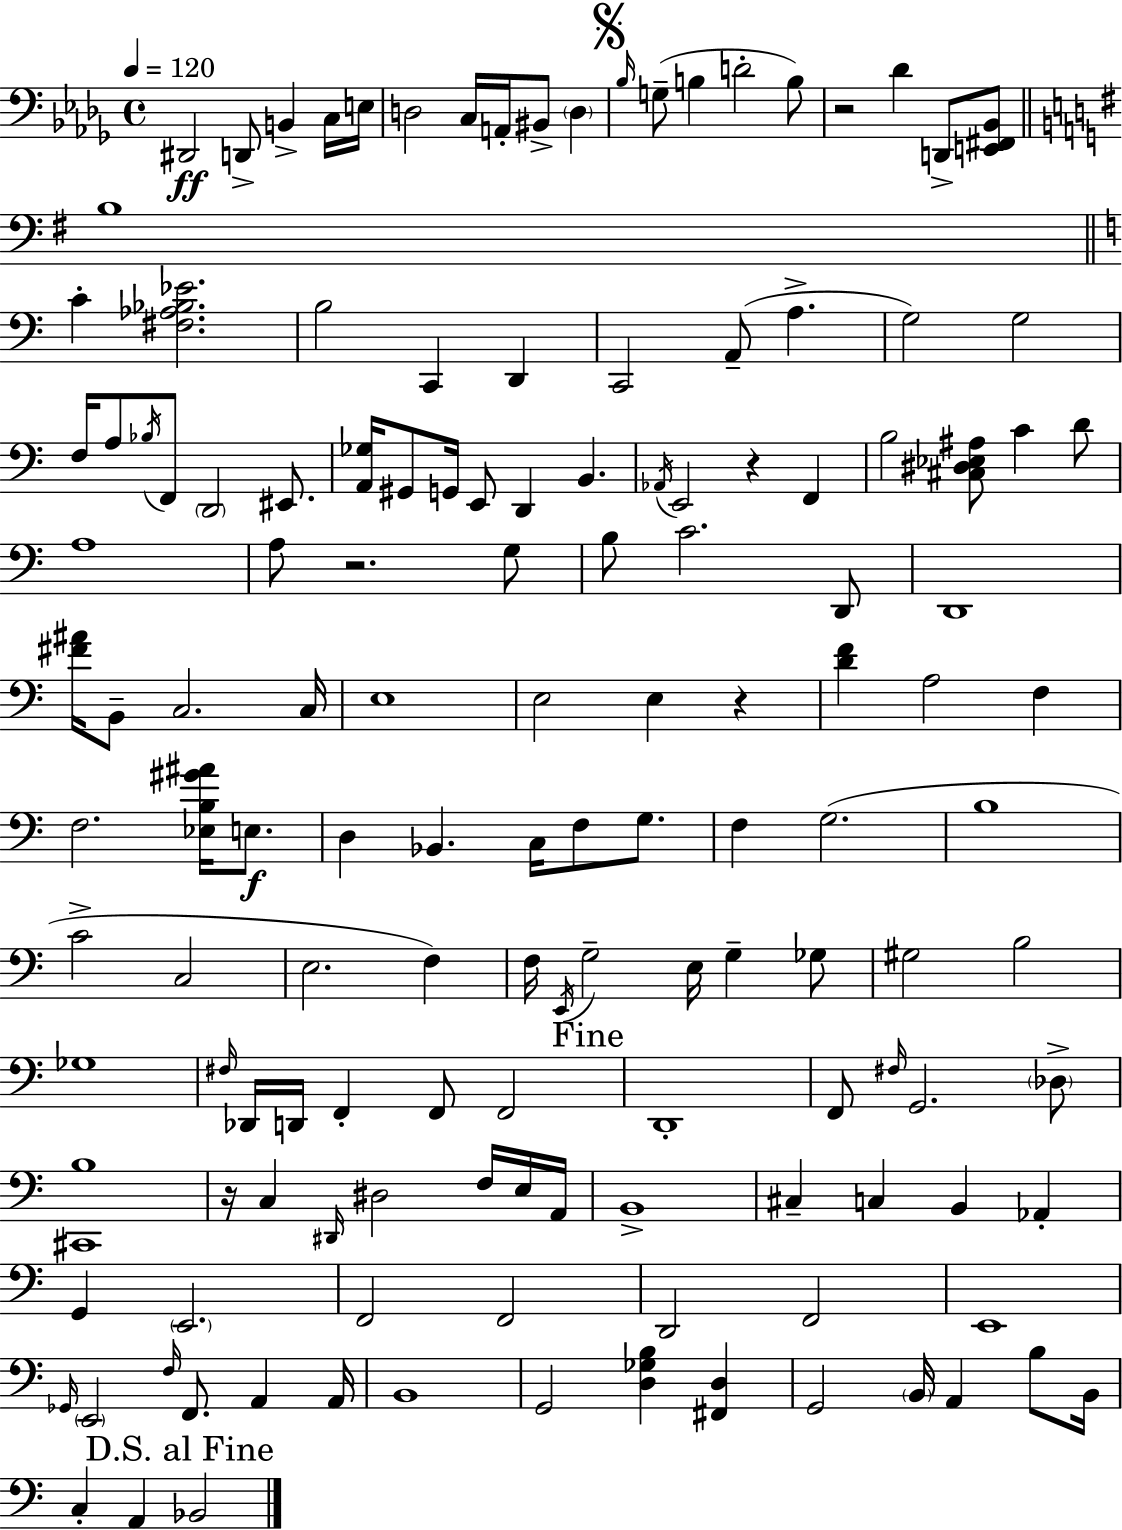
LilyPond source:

{
  \clef bass
  \time 4/4
  \defaultTimeSignature
  \key bes \minor
  \tempo 4 = 120
  dis,2\ff d,8-> b,4-> c16 e16 | d2 c16 a,16-. bis,8-> \parenthesize d4 | \mark \markup { \musicglyph "scripts.segno" } \grace { bes16 } g8--( b4 d'2-. b8) | r2 des'4 d,8-> <e, fis, bes,>8 | \break \bar "||" \break \key g \major b1 | \bar "||" \break \key c \major c'4-. <fis aes bes ees'>2. | b2 c,4 d,4 | c,2 a,8--( a4.-> | g2) g2 | \break f16 a8 \acciaccatura { bes16 } f,8 \parenthesize d,2 eis,8. | <a, ges>16 gis,8 g,16 e,8 d,4 b,4. | \acciaccatura { aes,16 } e,2 r4 f,4 | b2 <cis dis ees ais>8 c'4 d'8 | \break a1 | a8 r2. g8 | b8 c'2. d,8 | d,1 | \break <fis' ais'>16 b,8-- c2. c16 | e1 | e2 e4 r4 | <d' f'>4 a2 f4 | \break f2. <ees b gis' ais'>16 e8.\f | d4 bes,4. c16 f8 g8. | f4 g2.( | b1 | \break c'2-> c2 | e2. f4) | f16 \acciaccatura { e,16 } g2-- e16 g4-- ges8 | gis2 b2 | \break ges1 | \grace { fis16 } des,16 d,16 f,4-. f,8 f,2 | \once \override Score.RehearsalMark.break-visibility = #begin-of-line-invisible \once \override Score.RehearsalMark.self-alignment-X = #RIGHT \mark "Fine" d,1-. | f,8 \grace { fis16 } g,2. \parenthesize des8-> | \break <cis, b>1 | r16 c4 \grace { dis,16 } dis2 f16 e16 a,16 | b,1-> | cis4-- c4 b,4 aes,4-. | \break g,4 \parenthesize e,2. | f,2 f,2 | d,2 f,2 | e,1 | \break \grace { ges,16 } \parenthesize e,2 \grace { f16 } f,8. a,4 a,16 | b,1 | g,2 <d ges b>4 <fis, d>4 | g,2 \parenthesize b,16 a,4 b8 b,16 | \break c4-. a,4 bes,2 | \once \override Score.RehearsalMark.break-visibility = #begin-of-line-invisible \once \override Score.RehearsalMark.self-alignment-X = #RIGHT \mark "D.S. al Fine" \bar "|."
}